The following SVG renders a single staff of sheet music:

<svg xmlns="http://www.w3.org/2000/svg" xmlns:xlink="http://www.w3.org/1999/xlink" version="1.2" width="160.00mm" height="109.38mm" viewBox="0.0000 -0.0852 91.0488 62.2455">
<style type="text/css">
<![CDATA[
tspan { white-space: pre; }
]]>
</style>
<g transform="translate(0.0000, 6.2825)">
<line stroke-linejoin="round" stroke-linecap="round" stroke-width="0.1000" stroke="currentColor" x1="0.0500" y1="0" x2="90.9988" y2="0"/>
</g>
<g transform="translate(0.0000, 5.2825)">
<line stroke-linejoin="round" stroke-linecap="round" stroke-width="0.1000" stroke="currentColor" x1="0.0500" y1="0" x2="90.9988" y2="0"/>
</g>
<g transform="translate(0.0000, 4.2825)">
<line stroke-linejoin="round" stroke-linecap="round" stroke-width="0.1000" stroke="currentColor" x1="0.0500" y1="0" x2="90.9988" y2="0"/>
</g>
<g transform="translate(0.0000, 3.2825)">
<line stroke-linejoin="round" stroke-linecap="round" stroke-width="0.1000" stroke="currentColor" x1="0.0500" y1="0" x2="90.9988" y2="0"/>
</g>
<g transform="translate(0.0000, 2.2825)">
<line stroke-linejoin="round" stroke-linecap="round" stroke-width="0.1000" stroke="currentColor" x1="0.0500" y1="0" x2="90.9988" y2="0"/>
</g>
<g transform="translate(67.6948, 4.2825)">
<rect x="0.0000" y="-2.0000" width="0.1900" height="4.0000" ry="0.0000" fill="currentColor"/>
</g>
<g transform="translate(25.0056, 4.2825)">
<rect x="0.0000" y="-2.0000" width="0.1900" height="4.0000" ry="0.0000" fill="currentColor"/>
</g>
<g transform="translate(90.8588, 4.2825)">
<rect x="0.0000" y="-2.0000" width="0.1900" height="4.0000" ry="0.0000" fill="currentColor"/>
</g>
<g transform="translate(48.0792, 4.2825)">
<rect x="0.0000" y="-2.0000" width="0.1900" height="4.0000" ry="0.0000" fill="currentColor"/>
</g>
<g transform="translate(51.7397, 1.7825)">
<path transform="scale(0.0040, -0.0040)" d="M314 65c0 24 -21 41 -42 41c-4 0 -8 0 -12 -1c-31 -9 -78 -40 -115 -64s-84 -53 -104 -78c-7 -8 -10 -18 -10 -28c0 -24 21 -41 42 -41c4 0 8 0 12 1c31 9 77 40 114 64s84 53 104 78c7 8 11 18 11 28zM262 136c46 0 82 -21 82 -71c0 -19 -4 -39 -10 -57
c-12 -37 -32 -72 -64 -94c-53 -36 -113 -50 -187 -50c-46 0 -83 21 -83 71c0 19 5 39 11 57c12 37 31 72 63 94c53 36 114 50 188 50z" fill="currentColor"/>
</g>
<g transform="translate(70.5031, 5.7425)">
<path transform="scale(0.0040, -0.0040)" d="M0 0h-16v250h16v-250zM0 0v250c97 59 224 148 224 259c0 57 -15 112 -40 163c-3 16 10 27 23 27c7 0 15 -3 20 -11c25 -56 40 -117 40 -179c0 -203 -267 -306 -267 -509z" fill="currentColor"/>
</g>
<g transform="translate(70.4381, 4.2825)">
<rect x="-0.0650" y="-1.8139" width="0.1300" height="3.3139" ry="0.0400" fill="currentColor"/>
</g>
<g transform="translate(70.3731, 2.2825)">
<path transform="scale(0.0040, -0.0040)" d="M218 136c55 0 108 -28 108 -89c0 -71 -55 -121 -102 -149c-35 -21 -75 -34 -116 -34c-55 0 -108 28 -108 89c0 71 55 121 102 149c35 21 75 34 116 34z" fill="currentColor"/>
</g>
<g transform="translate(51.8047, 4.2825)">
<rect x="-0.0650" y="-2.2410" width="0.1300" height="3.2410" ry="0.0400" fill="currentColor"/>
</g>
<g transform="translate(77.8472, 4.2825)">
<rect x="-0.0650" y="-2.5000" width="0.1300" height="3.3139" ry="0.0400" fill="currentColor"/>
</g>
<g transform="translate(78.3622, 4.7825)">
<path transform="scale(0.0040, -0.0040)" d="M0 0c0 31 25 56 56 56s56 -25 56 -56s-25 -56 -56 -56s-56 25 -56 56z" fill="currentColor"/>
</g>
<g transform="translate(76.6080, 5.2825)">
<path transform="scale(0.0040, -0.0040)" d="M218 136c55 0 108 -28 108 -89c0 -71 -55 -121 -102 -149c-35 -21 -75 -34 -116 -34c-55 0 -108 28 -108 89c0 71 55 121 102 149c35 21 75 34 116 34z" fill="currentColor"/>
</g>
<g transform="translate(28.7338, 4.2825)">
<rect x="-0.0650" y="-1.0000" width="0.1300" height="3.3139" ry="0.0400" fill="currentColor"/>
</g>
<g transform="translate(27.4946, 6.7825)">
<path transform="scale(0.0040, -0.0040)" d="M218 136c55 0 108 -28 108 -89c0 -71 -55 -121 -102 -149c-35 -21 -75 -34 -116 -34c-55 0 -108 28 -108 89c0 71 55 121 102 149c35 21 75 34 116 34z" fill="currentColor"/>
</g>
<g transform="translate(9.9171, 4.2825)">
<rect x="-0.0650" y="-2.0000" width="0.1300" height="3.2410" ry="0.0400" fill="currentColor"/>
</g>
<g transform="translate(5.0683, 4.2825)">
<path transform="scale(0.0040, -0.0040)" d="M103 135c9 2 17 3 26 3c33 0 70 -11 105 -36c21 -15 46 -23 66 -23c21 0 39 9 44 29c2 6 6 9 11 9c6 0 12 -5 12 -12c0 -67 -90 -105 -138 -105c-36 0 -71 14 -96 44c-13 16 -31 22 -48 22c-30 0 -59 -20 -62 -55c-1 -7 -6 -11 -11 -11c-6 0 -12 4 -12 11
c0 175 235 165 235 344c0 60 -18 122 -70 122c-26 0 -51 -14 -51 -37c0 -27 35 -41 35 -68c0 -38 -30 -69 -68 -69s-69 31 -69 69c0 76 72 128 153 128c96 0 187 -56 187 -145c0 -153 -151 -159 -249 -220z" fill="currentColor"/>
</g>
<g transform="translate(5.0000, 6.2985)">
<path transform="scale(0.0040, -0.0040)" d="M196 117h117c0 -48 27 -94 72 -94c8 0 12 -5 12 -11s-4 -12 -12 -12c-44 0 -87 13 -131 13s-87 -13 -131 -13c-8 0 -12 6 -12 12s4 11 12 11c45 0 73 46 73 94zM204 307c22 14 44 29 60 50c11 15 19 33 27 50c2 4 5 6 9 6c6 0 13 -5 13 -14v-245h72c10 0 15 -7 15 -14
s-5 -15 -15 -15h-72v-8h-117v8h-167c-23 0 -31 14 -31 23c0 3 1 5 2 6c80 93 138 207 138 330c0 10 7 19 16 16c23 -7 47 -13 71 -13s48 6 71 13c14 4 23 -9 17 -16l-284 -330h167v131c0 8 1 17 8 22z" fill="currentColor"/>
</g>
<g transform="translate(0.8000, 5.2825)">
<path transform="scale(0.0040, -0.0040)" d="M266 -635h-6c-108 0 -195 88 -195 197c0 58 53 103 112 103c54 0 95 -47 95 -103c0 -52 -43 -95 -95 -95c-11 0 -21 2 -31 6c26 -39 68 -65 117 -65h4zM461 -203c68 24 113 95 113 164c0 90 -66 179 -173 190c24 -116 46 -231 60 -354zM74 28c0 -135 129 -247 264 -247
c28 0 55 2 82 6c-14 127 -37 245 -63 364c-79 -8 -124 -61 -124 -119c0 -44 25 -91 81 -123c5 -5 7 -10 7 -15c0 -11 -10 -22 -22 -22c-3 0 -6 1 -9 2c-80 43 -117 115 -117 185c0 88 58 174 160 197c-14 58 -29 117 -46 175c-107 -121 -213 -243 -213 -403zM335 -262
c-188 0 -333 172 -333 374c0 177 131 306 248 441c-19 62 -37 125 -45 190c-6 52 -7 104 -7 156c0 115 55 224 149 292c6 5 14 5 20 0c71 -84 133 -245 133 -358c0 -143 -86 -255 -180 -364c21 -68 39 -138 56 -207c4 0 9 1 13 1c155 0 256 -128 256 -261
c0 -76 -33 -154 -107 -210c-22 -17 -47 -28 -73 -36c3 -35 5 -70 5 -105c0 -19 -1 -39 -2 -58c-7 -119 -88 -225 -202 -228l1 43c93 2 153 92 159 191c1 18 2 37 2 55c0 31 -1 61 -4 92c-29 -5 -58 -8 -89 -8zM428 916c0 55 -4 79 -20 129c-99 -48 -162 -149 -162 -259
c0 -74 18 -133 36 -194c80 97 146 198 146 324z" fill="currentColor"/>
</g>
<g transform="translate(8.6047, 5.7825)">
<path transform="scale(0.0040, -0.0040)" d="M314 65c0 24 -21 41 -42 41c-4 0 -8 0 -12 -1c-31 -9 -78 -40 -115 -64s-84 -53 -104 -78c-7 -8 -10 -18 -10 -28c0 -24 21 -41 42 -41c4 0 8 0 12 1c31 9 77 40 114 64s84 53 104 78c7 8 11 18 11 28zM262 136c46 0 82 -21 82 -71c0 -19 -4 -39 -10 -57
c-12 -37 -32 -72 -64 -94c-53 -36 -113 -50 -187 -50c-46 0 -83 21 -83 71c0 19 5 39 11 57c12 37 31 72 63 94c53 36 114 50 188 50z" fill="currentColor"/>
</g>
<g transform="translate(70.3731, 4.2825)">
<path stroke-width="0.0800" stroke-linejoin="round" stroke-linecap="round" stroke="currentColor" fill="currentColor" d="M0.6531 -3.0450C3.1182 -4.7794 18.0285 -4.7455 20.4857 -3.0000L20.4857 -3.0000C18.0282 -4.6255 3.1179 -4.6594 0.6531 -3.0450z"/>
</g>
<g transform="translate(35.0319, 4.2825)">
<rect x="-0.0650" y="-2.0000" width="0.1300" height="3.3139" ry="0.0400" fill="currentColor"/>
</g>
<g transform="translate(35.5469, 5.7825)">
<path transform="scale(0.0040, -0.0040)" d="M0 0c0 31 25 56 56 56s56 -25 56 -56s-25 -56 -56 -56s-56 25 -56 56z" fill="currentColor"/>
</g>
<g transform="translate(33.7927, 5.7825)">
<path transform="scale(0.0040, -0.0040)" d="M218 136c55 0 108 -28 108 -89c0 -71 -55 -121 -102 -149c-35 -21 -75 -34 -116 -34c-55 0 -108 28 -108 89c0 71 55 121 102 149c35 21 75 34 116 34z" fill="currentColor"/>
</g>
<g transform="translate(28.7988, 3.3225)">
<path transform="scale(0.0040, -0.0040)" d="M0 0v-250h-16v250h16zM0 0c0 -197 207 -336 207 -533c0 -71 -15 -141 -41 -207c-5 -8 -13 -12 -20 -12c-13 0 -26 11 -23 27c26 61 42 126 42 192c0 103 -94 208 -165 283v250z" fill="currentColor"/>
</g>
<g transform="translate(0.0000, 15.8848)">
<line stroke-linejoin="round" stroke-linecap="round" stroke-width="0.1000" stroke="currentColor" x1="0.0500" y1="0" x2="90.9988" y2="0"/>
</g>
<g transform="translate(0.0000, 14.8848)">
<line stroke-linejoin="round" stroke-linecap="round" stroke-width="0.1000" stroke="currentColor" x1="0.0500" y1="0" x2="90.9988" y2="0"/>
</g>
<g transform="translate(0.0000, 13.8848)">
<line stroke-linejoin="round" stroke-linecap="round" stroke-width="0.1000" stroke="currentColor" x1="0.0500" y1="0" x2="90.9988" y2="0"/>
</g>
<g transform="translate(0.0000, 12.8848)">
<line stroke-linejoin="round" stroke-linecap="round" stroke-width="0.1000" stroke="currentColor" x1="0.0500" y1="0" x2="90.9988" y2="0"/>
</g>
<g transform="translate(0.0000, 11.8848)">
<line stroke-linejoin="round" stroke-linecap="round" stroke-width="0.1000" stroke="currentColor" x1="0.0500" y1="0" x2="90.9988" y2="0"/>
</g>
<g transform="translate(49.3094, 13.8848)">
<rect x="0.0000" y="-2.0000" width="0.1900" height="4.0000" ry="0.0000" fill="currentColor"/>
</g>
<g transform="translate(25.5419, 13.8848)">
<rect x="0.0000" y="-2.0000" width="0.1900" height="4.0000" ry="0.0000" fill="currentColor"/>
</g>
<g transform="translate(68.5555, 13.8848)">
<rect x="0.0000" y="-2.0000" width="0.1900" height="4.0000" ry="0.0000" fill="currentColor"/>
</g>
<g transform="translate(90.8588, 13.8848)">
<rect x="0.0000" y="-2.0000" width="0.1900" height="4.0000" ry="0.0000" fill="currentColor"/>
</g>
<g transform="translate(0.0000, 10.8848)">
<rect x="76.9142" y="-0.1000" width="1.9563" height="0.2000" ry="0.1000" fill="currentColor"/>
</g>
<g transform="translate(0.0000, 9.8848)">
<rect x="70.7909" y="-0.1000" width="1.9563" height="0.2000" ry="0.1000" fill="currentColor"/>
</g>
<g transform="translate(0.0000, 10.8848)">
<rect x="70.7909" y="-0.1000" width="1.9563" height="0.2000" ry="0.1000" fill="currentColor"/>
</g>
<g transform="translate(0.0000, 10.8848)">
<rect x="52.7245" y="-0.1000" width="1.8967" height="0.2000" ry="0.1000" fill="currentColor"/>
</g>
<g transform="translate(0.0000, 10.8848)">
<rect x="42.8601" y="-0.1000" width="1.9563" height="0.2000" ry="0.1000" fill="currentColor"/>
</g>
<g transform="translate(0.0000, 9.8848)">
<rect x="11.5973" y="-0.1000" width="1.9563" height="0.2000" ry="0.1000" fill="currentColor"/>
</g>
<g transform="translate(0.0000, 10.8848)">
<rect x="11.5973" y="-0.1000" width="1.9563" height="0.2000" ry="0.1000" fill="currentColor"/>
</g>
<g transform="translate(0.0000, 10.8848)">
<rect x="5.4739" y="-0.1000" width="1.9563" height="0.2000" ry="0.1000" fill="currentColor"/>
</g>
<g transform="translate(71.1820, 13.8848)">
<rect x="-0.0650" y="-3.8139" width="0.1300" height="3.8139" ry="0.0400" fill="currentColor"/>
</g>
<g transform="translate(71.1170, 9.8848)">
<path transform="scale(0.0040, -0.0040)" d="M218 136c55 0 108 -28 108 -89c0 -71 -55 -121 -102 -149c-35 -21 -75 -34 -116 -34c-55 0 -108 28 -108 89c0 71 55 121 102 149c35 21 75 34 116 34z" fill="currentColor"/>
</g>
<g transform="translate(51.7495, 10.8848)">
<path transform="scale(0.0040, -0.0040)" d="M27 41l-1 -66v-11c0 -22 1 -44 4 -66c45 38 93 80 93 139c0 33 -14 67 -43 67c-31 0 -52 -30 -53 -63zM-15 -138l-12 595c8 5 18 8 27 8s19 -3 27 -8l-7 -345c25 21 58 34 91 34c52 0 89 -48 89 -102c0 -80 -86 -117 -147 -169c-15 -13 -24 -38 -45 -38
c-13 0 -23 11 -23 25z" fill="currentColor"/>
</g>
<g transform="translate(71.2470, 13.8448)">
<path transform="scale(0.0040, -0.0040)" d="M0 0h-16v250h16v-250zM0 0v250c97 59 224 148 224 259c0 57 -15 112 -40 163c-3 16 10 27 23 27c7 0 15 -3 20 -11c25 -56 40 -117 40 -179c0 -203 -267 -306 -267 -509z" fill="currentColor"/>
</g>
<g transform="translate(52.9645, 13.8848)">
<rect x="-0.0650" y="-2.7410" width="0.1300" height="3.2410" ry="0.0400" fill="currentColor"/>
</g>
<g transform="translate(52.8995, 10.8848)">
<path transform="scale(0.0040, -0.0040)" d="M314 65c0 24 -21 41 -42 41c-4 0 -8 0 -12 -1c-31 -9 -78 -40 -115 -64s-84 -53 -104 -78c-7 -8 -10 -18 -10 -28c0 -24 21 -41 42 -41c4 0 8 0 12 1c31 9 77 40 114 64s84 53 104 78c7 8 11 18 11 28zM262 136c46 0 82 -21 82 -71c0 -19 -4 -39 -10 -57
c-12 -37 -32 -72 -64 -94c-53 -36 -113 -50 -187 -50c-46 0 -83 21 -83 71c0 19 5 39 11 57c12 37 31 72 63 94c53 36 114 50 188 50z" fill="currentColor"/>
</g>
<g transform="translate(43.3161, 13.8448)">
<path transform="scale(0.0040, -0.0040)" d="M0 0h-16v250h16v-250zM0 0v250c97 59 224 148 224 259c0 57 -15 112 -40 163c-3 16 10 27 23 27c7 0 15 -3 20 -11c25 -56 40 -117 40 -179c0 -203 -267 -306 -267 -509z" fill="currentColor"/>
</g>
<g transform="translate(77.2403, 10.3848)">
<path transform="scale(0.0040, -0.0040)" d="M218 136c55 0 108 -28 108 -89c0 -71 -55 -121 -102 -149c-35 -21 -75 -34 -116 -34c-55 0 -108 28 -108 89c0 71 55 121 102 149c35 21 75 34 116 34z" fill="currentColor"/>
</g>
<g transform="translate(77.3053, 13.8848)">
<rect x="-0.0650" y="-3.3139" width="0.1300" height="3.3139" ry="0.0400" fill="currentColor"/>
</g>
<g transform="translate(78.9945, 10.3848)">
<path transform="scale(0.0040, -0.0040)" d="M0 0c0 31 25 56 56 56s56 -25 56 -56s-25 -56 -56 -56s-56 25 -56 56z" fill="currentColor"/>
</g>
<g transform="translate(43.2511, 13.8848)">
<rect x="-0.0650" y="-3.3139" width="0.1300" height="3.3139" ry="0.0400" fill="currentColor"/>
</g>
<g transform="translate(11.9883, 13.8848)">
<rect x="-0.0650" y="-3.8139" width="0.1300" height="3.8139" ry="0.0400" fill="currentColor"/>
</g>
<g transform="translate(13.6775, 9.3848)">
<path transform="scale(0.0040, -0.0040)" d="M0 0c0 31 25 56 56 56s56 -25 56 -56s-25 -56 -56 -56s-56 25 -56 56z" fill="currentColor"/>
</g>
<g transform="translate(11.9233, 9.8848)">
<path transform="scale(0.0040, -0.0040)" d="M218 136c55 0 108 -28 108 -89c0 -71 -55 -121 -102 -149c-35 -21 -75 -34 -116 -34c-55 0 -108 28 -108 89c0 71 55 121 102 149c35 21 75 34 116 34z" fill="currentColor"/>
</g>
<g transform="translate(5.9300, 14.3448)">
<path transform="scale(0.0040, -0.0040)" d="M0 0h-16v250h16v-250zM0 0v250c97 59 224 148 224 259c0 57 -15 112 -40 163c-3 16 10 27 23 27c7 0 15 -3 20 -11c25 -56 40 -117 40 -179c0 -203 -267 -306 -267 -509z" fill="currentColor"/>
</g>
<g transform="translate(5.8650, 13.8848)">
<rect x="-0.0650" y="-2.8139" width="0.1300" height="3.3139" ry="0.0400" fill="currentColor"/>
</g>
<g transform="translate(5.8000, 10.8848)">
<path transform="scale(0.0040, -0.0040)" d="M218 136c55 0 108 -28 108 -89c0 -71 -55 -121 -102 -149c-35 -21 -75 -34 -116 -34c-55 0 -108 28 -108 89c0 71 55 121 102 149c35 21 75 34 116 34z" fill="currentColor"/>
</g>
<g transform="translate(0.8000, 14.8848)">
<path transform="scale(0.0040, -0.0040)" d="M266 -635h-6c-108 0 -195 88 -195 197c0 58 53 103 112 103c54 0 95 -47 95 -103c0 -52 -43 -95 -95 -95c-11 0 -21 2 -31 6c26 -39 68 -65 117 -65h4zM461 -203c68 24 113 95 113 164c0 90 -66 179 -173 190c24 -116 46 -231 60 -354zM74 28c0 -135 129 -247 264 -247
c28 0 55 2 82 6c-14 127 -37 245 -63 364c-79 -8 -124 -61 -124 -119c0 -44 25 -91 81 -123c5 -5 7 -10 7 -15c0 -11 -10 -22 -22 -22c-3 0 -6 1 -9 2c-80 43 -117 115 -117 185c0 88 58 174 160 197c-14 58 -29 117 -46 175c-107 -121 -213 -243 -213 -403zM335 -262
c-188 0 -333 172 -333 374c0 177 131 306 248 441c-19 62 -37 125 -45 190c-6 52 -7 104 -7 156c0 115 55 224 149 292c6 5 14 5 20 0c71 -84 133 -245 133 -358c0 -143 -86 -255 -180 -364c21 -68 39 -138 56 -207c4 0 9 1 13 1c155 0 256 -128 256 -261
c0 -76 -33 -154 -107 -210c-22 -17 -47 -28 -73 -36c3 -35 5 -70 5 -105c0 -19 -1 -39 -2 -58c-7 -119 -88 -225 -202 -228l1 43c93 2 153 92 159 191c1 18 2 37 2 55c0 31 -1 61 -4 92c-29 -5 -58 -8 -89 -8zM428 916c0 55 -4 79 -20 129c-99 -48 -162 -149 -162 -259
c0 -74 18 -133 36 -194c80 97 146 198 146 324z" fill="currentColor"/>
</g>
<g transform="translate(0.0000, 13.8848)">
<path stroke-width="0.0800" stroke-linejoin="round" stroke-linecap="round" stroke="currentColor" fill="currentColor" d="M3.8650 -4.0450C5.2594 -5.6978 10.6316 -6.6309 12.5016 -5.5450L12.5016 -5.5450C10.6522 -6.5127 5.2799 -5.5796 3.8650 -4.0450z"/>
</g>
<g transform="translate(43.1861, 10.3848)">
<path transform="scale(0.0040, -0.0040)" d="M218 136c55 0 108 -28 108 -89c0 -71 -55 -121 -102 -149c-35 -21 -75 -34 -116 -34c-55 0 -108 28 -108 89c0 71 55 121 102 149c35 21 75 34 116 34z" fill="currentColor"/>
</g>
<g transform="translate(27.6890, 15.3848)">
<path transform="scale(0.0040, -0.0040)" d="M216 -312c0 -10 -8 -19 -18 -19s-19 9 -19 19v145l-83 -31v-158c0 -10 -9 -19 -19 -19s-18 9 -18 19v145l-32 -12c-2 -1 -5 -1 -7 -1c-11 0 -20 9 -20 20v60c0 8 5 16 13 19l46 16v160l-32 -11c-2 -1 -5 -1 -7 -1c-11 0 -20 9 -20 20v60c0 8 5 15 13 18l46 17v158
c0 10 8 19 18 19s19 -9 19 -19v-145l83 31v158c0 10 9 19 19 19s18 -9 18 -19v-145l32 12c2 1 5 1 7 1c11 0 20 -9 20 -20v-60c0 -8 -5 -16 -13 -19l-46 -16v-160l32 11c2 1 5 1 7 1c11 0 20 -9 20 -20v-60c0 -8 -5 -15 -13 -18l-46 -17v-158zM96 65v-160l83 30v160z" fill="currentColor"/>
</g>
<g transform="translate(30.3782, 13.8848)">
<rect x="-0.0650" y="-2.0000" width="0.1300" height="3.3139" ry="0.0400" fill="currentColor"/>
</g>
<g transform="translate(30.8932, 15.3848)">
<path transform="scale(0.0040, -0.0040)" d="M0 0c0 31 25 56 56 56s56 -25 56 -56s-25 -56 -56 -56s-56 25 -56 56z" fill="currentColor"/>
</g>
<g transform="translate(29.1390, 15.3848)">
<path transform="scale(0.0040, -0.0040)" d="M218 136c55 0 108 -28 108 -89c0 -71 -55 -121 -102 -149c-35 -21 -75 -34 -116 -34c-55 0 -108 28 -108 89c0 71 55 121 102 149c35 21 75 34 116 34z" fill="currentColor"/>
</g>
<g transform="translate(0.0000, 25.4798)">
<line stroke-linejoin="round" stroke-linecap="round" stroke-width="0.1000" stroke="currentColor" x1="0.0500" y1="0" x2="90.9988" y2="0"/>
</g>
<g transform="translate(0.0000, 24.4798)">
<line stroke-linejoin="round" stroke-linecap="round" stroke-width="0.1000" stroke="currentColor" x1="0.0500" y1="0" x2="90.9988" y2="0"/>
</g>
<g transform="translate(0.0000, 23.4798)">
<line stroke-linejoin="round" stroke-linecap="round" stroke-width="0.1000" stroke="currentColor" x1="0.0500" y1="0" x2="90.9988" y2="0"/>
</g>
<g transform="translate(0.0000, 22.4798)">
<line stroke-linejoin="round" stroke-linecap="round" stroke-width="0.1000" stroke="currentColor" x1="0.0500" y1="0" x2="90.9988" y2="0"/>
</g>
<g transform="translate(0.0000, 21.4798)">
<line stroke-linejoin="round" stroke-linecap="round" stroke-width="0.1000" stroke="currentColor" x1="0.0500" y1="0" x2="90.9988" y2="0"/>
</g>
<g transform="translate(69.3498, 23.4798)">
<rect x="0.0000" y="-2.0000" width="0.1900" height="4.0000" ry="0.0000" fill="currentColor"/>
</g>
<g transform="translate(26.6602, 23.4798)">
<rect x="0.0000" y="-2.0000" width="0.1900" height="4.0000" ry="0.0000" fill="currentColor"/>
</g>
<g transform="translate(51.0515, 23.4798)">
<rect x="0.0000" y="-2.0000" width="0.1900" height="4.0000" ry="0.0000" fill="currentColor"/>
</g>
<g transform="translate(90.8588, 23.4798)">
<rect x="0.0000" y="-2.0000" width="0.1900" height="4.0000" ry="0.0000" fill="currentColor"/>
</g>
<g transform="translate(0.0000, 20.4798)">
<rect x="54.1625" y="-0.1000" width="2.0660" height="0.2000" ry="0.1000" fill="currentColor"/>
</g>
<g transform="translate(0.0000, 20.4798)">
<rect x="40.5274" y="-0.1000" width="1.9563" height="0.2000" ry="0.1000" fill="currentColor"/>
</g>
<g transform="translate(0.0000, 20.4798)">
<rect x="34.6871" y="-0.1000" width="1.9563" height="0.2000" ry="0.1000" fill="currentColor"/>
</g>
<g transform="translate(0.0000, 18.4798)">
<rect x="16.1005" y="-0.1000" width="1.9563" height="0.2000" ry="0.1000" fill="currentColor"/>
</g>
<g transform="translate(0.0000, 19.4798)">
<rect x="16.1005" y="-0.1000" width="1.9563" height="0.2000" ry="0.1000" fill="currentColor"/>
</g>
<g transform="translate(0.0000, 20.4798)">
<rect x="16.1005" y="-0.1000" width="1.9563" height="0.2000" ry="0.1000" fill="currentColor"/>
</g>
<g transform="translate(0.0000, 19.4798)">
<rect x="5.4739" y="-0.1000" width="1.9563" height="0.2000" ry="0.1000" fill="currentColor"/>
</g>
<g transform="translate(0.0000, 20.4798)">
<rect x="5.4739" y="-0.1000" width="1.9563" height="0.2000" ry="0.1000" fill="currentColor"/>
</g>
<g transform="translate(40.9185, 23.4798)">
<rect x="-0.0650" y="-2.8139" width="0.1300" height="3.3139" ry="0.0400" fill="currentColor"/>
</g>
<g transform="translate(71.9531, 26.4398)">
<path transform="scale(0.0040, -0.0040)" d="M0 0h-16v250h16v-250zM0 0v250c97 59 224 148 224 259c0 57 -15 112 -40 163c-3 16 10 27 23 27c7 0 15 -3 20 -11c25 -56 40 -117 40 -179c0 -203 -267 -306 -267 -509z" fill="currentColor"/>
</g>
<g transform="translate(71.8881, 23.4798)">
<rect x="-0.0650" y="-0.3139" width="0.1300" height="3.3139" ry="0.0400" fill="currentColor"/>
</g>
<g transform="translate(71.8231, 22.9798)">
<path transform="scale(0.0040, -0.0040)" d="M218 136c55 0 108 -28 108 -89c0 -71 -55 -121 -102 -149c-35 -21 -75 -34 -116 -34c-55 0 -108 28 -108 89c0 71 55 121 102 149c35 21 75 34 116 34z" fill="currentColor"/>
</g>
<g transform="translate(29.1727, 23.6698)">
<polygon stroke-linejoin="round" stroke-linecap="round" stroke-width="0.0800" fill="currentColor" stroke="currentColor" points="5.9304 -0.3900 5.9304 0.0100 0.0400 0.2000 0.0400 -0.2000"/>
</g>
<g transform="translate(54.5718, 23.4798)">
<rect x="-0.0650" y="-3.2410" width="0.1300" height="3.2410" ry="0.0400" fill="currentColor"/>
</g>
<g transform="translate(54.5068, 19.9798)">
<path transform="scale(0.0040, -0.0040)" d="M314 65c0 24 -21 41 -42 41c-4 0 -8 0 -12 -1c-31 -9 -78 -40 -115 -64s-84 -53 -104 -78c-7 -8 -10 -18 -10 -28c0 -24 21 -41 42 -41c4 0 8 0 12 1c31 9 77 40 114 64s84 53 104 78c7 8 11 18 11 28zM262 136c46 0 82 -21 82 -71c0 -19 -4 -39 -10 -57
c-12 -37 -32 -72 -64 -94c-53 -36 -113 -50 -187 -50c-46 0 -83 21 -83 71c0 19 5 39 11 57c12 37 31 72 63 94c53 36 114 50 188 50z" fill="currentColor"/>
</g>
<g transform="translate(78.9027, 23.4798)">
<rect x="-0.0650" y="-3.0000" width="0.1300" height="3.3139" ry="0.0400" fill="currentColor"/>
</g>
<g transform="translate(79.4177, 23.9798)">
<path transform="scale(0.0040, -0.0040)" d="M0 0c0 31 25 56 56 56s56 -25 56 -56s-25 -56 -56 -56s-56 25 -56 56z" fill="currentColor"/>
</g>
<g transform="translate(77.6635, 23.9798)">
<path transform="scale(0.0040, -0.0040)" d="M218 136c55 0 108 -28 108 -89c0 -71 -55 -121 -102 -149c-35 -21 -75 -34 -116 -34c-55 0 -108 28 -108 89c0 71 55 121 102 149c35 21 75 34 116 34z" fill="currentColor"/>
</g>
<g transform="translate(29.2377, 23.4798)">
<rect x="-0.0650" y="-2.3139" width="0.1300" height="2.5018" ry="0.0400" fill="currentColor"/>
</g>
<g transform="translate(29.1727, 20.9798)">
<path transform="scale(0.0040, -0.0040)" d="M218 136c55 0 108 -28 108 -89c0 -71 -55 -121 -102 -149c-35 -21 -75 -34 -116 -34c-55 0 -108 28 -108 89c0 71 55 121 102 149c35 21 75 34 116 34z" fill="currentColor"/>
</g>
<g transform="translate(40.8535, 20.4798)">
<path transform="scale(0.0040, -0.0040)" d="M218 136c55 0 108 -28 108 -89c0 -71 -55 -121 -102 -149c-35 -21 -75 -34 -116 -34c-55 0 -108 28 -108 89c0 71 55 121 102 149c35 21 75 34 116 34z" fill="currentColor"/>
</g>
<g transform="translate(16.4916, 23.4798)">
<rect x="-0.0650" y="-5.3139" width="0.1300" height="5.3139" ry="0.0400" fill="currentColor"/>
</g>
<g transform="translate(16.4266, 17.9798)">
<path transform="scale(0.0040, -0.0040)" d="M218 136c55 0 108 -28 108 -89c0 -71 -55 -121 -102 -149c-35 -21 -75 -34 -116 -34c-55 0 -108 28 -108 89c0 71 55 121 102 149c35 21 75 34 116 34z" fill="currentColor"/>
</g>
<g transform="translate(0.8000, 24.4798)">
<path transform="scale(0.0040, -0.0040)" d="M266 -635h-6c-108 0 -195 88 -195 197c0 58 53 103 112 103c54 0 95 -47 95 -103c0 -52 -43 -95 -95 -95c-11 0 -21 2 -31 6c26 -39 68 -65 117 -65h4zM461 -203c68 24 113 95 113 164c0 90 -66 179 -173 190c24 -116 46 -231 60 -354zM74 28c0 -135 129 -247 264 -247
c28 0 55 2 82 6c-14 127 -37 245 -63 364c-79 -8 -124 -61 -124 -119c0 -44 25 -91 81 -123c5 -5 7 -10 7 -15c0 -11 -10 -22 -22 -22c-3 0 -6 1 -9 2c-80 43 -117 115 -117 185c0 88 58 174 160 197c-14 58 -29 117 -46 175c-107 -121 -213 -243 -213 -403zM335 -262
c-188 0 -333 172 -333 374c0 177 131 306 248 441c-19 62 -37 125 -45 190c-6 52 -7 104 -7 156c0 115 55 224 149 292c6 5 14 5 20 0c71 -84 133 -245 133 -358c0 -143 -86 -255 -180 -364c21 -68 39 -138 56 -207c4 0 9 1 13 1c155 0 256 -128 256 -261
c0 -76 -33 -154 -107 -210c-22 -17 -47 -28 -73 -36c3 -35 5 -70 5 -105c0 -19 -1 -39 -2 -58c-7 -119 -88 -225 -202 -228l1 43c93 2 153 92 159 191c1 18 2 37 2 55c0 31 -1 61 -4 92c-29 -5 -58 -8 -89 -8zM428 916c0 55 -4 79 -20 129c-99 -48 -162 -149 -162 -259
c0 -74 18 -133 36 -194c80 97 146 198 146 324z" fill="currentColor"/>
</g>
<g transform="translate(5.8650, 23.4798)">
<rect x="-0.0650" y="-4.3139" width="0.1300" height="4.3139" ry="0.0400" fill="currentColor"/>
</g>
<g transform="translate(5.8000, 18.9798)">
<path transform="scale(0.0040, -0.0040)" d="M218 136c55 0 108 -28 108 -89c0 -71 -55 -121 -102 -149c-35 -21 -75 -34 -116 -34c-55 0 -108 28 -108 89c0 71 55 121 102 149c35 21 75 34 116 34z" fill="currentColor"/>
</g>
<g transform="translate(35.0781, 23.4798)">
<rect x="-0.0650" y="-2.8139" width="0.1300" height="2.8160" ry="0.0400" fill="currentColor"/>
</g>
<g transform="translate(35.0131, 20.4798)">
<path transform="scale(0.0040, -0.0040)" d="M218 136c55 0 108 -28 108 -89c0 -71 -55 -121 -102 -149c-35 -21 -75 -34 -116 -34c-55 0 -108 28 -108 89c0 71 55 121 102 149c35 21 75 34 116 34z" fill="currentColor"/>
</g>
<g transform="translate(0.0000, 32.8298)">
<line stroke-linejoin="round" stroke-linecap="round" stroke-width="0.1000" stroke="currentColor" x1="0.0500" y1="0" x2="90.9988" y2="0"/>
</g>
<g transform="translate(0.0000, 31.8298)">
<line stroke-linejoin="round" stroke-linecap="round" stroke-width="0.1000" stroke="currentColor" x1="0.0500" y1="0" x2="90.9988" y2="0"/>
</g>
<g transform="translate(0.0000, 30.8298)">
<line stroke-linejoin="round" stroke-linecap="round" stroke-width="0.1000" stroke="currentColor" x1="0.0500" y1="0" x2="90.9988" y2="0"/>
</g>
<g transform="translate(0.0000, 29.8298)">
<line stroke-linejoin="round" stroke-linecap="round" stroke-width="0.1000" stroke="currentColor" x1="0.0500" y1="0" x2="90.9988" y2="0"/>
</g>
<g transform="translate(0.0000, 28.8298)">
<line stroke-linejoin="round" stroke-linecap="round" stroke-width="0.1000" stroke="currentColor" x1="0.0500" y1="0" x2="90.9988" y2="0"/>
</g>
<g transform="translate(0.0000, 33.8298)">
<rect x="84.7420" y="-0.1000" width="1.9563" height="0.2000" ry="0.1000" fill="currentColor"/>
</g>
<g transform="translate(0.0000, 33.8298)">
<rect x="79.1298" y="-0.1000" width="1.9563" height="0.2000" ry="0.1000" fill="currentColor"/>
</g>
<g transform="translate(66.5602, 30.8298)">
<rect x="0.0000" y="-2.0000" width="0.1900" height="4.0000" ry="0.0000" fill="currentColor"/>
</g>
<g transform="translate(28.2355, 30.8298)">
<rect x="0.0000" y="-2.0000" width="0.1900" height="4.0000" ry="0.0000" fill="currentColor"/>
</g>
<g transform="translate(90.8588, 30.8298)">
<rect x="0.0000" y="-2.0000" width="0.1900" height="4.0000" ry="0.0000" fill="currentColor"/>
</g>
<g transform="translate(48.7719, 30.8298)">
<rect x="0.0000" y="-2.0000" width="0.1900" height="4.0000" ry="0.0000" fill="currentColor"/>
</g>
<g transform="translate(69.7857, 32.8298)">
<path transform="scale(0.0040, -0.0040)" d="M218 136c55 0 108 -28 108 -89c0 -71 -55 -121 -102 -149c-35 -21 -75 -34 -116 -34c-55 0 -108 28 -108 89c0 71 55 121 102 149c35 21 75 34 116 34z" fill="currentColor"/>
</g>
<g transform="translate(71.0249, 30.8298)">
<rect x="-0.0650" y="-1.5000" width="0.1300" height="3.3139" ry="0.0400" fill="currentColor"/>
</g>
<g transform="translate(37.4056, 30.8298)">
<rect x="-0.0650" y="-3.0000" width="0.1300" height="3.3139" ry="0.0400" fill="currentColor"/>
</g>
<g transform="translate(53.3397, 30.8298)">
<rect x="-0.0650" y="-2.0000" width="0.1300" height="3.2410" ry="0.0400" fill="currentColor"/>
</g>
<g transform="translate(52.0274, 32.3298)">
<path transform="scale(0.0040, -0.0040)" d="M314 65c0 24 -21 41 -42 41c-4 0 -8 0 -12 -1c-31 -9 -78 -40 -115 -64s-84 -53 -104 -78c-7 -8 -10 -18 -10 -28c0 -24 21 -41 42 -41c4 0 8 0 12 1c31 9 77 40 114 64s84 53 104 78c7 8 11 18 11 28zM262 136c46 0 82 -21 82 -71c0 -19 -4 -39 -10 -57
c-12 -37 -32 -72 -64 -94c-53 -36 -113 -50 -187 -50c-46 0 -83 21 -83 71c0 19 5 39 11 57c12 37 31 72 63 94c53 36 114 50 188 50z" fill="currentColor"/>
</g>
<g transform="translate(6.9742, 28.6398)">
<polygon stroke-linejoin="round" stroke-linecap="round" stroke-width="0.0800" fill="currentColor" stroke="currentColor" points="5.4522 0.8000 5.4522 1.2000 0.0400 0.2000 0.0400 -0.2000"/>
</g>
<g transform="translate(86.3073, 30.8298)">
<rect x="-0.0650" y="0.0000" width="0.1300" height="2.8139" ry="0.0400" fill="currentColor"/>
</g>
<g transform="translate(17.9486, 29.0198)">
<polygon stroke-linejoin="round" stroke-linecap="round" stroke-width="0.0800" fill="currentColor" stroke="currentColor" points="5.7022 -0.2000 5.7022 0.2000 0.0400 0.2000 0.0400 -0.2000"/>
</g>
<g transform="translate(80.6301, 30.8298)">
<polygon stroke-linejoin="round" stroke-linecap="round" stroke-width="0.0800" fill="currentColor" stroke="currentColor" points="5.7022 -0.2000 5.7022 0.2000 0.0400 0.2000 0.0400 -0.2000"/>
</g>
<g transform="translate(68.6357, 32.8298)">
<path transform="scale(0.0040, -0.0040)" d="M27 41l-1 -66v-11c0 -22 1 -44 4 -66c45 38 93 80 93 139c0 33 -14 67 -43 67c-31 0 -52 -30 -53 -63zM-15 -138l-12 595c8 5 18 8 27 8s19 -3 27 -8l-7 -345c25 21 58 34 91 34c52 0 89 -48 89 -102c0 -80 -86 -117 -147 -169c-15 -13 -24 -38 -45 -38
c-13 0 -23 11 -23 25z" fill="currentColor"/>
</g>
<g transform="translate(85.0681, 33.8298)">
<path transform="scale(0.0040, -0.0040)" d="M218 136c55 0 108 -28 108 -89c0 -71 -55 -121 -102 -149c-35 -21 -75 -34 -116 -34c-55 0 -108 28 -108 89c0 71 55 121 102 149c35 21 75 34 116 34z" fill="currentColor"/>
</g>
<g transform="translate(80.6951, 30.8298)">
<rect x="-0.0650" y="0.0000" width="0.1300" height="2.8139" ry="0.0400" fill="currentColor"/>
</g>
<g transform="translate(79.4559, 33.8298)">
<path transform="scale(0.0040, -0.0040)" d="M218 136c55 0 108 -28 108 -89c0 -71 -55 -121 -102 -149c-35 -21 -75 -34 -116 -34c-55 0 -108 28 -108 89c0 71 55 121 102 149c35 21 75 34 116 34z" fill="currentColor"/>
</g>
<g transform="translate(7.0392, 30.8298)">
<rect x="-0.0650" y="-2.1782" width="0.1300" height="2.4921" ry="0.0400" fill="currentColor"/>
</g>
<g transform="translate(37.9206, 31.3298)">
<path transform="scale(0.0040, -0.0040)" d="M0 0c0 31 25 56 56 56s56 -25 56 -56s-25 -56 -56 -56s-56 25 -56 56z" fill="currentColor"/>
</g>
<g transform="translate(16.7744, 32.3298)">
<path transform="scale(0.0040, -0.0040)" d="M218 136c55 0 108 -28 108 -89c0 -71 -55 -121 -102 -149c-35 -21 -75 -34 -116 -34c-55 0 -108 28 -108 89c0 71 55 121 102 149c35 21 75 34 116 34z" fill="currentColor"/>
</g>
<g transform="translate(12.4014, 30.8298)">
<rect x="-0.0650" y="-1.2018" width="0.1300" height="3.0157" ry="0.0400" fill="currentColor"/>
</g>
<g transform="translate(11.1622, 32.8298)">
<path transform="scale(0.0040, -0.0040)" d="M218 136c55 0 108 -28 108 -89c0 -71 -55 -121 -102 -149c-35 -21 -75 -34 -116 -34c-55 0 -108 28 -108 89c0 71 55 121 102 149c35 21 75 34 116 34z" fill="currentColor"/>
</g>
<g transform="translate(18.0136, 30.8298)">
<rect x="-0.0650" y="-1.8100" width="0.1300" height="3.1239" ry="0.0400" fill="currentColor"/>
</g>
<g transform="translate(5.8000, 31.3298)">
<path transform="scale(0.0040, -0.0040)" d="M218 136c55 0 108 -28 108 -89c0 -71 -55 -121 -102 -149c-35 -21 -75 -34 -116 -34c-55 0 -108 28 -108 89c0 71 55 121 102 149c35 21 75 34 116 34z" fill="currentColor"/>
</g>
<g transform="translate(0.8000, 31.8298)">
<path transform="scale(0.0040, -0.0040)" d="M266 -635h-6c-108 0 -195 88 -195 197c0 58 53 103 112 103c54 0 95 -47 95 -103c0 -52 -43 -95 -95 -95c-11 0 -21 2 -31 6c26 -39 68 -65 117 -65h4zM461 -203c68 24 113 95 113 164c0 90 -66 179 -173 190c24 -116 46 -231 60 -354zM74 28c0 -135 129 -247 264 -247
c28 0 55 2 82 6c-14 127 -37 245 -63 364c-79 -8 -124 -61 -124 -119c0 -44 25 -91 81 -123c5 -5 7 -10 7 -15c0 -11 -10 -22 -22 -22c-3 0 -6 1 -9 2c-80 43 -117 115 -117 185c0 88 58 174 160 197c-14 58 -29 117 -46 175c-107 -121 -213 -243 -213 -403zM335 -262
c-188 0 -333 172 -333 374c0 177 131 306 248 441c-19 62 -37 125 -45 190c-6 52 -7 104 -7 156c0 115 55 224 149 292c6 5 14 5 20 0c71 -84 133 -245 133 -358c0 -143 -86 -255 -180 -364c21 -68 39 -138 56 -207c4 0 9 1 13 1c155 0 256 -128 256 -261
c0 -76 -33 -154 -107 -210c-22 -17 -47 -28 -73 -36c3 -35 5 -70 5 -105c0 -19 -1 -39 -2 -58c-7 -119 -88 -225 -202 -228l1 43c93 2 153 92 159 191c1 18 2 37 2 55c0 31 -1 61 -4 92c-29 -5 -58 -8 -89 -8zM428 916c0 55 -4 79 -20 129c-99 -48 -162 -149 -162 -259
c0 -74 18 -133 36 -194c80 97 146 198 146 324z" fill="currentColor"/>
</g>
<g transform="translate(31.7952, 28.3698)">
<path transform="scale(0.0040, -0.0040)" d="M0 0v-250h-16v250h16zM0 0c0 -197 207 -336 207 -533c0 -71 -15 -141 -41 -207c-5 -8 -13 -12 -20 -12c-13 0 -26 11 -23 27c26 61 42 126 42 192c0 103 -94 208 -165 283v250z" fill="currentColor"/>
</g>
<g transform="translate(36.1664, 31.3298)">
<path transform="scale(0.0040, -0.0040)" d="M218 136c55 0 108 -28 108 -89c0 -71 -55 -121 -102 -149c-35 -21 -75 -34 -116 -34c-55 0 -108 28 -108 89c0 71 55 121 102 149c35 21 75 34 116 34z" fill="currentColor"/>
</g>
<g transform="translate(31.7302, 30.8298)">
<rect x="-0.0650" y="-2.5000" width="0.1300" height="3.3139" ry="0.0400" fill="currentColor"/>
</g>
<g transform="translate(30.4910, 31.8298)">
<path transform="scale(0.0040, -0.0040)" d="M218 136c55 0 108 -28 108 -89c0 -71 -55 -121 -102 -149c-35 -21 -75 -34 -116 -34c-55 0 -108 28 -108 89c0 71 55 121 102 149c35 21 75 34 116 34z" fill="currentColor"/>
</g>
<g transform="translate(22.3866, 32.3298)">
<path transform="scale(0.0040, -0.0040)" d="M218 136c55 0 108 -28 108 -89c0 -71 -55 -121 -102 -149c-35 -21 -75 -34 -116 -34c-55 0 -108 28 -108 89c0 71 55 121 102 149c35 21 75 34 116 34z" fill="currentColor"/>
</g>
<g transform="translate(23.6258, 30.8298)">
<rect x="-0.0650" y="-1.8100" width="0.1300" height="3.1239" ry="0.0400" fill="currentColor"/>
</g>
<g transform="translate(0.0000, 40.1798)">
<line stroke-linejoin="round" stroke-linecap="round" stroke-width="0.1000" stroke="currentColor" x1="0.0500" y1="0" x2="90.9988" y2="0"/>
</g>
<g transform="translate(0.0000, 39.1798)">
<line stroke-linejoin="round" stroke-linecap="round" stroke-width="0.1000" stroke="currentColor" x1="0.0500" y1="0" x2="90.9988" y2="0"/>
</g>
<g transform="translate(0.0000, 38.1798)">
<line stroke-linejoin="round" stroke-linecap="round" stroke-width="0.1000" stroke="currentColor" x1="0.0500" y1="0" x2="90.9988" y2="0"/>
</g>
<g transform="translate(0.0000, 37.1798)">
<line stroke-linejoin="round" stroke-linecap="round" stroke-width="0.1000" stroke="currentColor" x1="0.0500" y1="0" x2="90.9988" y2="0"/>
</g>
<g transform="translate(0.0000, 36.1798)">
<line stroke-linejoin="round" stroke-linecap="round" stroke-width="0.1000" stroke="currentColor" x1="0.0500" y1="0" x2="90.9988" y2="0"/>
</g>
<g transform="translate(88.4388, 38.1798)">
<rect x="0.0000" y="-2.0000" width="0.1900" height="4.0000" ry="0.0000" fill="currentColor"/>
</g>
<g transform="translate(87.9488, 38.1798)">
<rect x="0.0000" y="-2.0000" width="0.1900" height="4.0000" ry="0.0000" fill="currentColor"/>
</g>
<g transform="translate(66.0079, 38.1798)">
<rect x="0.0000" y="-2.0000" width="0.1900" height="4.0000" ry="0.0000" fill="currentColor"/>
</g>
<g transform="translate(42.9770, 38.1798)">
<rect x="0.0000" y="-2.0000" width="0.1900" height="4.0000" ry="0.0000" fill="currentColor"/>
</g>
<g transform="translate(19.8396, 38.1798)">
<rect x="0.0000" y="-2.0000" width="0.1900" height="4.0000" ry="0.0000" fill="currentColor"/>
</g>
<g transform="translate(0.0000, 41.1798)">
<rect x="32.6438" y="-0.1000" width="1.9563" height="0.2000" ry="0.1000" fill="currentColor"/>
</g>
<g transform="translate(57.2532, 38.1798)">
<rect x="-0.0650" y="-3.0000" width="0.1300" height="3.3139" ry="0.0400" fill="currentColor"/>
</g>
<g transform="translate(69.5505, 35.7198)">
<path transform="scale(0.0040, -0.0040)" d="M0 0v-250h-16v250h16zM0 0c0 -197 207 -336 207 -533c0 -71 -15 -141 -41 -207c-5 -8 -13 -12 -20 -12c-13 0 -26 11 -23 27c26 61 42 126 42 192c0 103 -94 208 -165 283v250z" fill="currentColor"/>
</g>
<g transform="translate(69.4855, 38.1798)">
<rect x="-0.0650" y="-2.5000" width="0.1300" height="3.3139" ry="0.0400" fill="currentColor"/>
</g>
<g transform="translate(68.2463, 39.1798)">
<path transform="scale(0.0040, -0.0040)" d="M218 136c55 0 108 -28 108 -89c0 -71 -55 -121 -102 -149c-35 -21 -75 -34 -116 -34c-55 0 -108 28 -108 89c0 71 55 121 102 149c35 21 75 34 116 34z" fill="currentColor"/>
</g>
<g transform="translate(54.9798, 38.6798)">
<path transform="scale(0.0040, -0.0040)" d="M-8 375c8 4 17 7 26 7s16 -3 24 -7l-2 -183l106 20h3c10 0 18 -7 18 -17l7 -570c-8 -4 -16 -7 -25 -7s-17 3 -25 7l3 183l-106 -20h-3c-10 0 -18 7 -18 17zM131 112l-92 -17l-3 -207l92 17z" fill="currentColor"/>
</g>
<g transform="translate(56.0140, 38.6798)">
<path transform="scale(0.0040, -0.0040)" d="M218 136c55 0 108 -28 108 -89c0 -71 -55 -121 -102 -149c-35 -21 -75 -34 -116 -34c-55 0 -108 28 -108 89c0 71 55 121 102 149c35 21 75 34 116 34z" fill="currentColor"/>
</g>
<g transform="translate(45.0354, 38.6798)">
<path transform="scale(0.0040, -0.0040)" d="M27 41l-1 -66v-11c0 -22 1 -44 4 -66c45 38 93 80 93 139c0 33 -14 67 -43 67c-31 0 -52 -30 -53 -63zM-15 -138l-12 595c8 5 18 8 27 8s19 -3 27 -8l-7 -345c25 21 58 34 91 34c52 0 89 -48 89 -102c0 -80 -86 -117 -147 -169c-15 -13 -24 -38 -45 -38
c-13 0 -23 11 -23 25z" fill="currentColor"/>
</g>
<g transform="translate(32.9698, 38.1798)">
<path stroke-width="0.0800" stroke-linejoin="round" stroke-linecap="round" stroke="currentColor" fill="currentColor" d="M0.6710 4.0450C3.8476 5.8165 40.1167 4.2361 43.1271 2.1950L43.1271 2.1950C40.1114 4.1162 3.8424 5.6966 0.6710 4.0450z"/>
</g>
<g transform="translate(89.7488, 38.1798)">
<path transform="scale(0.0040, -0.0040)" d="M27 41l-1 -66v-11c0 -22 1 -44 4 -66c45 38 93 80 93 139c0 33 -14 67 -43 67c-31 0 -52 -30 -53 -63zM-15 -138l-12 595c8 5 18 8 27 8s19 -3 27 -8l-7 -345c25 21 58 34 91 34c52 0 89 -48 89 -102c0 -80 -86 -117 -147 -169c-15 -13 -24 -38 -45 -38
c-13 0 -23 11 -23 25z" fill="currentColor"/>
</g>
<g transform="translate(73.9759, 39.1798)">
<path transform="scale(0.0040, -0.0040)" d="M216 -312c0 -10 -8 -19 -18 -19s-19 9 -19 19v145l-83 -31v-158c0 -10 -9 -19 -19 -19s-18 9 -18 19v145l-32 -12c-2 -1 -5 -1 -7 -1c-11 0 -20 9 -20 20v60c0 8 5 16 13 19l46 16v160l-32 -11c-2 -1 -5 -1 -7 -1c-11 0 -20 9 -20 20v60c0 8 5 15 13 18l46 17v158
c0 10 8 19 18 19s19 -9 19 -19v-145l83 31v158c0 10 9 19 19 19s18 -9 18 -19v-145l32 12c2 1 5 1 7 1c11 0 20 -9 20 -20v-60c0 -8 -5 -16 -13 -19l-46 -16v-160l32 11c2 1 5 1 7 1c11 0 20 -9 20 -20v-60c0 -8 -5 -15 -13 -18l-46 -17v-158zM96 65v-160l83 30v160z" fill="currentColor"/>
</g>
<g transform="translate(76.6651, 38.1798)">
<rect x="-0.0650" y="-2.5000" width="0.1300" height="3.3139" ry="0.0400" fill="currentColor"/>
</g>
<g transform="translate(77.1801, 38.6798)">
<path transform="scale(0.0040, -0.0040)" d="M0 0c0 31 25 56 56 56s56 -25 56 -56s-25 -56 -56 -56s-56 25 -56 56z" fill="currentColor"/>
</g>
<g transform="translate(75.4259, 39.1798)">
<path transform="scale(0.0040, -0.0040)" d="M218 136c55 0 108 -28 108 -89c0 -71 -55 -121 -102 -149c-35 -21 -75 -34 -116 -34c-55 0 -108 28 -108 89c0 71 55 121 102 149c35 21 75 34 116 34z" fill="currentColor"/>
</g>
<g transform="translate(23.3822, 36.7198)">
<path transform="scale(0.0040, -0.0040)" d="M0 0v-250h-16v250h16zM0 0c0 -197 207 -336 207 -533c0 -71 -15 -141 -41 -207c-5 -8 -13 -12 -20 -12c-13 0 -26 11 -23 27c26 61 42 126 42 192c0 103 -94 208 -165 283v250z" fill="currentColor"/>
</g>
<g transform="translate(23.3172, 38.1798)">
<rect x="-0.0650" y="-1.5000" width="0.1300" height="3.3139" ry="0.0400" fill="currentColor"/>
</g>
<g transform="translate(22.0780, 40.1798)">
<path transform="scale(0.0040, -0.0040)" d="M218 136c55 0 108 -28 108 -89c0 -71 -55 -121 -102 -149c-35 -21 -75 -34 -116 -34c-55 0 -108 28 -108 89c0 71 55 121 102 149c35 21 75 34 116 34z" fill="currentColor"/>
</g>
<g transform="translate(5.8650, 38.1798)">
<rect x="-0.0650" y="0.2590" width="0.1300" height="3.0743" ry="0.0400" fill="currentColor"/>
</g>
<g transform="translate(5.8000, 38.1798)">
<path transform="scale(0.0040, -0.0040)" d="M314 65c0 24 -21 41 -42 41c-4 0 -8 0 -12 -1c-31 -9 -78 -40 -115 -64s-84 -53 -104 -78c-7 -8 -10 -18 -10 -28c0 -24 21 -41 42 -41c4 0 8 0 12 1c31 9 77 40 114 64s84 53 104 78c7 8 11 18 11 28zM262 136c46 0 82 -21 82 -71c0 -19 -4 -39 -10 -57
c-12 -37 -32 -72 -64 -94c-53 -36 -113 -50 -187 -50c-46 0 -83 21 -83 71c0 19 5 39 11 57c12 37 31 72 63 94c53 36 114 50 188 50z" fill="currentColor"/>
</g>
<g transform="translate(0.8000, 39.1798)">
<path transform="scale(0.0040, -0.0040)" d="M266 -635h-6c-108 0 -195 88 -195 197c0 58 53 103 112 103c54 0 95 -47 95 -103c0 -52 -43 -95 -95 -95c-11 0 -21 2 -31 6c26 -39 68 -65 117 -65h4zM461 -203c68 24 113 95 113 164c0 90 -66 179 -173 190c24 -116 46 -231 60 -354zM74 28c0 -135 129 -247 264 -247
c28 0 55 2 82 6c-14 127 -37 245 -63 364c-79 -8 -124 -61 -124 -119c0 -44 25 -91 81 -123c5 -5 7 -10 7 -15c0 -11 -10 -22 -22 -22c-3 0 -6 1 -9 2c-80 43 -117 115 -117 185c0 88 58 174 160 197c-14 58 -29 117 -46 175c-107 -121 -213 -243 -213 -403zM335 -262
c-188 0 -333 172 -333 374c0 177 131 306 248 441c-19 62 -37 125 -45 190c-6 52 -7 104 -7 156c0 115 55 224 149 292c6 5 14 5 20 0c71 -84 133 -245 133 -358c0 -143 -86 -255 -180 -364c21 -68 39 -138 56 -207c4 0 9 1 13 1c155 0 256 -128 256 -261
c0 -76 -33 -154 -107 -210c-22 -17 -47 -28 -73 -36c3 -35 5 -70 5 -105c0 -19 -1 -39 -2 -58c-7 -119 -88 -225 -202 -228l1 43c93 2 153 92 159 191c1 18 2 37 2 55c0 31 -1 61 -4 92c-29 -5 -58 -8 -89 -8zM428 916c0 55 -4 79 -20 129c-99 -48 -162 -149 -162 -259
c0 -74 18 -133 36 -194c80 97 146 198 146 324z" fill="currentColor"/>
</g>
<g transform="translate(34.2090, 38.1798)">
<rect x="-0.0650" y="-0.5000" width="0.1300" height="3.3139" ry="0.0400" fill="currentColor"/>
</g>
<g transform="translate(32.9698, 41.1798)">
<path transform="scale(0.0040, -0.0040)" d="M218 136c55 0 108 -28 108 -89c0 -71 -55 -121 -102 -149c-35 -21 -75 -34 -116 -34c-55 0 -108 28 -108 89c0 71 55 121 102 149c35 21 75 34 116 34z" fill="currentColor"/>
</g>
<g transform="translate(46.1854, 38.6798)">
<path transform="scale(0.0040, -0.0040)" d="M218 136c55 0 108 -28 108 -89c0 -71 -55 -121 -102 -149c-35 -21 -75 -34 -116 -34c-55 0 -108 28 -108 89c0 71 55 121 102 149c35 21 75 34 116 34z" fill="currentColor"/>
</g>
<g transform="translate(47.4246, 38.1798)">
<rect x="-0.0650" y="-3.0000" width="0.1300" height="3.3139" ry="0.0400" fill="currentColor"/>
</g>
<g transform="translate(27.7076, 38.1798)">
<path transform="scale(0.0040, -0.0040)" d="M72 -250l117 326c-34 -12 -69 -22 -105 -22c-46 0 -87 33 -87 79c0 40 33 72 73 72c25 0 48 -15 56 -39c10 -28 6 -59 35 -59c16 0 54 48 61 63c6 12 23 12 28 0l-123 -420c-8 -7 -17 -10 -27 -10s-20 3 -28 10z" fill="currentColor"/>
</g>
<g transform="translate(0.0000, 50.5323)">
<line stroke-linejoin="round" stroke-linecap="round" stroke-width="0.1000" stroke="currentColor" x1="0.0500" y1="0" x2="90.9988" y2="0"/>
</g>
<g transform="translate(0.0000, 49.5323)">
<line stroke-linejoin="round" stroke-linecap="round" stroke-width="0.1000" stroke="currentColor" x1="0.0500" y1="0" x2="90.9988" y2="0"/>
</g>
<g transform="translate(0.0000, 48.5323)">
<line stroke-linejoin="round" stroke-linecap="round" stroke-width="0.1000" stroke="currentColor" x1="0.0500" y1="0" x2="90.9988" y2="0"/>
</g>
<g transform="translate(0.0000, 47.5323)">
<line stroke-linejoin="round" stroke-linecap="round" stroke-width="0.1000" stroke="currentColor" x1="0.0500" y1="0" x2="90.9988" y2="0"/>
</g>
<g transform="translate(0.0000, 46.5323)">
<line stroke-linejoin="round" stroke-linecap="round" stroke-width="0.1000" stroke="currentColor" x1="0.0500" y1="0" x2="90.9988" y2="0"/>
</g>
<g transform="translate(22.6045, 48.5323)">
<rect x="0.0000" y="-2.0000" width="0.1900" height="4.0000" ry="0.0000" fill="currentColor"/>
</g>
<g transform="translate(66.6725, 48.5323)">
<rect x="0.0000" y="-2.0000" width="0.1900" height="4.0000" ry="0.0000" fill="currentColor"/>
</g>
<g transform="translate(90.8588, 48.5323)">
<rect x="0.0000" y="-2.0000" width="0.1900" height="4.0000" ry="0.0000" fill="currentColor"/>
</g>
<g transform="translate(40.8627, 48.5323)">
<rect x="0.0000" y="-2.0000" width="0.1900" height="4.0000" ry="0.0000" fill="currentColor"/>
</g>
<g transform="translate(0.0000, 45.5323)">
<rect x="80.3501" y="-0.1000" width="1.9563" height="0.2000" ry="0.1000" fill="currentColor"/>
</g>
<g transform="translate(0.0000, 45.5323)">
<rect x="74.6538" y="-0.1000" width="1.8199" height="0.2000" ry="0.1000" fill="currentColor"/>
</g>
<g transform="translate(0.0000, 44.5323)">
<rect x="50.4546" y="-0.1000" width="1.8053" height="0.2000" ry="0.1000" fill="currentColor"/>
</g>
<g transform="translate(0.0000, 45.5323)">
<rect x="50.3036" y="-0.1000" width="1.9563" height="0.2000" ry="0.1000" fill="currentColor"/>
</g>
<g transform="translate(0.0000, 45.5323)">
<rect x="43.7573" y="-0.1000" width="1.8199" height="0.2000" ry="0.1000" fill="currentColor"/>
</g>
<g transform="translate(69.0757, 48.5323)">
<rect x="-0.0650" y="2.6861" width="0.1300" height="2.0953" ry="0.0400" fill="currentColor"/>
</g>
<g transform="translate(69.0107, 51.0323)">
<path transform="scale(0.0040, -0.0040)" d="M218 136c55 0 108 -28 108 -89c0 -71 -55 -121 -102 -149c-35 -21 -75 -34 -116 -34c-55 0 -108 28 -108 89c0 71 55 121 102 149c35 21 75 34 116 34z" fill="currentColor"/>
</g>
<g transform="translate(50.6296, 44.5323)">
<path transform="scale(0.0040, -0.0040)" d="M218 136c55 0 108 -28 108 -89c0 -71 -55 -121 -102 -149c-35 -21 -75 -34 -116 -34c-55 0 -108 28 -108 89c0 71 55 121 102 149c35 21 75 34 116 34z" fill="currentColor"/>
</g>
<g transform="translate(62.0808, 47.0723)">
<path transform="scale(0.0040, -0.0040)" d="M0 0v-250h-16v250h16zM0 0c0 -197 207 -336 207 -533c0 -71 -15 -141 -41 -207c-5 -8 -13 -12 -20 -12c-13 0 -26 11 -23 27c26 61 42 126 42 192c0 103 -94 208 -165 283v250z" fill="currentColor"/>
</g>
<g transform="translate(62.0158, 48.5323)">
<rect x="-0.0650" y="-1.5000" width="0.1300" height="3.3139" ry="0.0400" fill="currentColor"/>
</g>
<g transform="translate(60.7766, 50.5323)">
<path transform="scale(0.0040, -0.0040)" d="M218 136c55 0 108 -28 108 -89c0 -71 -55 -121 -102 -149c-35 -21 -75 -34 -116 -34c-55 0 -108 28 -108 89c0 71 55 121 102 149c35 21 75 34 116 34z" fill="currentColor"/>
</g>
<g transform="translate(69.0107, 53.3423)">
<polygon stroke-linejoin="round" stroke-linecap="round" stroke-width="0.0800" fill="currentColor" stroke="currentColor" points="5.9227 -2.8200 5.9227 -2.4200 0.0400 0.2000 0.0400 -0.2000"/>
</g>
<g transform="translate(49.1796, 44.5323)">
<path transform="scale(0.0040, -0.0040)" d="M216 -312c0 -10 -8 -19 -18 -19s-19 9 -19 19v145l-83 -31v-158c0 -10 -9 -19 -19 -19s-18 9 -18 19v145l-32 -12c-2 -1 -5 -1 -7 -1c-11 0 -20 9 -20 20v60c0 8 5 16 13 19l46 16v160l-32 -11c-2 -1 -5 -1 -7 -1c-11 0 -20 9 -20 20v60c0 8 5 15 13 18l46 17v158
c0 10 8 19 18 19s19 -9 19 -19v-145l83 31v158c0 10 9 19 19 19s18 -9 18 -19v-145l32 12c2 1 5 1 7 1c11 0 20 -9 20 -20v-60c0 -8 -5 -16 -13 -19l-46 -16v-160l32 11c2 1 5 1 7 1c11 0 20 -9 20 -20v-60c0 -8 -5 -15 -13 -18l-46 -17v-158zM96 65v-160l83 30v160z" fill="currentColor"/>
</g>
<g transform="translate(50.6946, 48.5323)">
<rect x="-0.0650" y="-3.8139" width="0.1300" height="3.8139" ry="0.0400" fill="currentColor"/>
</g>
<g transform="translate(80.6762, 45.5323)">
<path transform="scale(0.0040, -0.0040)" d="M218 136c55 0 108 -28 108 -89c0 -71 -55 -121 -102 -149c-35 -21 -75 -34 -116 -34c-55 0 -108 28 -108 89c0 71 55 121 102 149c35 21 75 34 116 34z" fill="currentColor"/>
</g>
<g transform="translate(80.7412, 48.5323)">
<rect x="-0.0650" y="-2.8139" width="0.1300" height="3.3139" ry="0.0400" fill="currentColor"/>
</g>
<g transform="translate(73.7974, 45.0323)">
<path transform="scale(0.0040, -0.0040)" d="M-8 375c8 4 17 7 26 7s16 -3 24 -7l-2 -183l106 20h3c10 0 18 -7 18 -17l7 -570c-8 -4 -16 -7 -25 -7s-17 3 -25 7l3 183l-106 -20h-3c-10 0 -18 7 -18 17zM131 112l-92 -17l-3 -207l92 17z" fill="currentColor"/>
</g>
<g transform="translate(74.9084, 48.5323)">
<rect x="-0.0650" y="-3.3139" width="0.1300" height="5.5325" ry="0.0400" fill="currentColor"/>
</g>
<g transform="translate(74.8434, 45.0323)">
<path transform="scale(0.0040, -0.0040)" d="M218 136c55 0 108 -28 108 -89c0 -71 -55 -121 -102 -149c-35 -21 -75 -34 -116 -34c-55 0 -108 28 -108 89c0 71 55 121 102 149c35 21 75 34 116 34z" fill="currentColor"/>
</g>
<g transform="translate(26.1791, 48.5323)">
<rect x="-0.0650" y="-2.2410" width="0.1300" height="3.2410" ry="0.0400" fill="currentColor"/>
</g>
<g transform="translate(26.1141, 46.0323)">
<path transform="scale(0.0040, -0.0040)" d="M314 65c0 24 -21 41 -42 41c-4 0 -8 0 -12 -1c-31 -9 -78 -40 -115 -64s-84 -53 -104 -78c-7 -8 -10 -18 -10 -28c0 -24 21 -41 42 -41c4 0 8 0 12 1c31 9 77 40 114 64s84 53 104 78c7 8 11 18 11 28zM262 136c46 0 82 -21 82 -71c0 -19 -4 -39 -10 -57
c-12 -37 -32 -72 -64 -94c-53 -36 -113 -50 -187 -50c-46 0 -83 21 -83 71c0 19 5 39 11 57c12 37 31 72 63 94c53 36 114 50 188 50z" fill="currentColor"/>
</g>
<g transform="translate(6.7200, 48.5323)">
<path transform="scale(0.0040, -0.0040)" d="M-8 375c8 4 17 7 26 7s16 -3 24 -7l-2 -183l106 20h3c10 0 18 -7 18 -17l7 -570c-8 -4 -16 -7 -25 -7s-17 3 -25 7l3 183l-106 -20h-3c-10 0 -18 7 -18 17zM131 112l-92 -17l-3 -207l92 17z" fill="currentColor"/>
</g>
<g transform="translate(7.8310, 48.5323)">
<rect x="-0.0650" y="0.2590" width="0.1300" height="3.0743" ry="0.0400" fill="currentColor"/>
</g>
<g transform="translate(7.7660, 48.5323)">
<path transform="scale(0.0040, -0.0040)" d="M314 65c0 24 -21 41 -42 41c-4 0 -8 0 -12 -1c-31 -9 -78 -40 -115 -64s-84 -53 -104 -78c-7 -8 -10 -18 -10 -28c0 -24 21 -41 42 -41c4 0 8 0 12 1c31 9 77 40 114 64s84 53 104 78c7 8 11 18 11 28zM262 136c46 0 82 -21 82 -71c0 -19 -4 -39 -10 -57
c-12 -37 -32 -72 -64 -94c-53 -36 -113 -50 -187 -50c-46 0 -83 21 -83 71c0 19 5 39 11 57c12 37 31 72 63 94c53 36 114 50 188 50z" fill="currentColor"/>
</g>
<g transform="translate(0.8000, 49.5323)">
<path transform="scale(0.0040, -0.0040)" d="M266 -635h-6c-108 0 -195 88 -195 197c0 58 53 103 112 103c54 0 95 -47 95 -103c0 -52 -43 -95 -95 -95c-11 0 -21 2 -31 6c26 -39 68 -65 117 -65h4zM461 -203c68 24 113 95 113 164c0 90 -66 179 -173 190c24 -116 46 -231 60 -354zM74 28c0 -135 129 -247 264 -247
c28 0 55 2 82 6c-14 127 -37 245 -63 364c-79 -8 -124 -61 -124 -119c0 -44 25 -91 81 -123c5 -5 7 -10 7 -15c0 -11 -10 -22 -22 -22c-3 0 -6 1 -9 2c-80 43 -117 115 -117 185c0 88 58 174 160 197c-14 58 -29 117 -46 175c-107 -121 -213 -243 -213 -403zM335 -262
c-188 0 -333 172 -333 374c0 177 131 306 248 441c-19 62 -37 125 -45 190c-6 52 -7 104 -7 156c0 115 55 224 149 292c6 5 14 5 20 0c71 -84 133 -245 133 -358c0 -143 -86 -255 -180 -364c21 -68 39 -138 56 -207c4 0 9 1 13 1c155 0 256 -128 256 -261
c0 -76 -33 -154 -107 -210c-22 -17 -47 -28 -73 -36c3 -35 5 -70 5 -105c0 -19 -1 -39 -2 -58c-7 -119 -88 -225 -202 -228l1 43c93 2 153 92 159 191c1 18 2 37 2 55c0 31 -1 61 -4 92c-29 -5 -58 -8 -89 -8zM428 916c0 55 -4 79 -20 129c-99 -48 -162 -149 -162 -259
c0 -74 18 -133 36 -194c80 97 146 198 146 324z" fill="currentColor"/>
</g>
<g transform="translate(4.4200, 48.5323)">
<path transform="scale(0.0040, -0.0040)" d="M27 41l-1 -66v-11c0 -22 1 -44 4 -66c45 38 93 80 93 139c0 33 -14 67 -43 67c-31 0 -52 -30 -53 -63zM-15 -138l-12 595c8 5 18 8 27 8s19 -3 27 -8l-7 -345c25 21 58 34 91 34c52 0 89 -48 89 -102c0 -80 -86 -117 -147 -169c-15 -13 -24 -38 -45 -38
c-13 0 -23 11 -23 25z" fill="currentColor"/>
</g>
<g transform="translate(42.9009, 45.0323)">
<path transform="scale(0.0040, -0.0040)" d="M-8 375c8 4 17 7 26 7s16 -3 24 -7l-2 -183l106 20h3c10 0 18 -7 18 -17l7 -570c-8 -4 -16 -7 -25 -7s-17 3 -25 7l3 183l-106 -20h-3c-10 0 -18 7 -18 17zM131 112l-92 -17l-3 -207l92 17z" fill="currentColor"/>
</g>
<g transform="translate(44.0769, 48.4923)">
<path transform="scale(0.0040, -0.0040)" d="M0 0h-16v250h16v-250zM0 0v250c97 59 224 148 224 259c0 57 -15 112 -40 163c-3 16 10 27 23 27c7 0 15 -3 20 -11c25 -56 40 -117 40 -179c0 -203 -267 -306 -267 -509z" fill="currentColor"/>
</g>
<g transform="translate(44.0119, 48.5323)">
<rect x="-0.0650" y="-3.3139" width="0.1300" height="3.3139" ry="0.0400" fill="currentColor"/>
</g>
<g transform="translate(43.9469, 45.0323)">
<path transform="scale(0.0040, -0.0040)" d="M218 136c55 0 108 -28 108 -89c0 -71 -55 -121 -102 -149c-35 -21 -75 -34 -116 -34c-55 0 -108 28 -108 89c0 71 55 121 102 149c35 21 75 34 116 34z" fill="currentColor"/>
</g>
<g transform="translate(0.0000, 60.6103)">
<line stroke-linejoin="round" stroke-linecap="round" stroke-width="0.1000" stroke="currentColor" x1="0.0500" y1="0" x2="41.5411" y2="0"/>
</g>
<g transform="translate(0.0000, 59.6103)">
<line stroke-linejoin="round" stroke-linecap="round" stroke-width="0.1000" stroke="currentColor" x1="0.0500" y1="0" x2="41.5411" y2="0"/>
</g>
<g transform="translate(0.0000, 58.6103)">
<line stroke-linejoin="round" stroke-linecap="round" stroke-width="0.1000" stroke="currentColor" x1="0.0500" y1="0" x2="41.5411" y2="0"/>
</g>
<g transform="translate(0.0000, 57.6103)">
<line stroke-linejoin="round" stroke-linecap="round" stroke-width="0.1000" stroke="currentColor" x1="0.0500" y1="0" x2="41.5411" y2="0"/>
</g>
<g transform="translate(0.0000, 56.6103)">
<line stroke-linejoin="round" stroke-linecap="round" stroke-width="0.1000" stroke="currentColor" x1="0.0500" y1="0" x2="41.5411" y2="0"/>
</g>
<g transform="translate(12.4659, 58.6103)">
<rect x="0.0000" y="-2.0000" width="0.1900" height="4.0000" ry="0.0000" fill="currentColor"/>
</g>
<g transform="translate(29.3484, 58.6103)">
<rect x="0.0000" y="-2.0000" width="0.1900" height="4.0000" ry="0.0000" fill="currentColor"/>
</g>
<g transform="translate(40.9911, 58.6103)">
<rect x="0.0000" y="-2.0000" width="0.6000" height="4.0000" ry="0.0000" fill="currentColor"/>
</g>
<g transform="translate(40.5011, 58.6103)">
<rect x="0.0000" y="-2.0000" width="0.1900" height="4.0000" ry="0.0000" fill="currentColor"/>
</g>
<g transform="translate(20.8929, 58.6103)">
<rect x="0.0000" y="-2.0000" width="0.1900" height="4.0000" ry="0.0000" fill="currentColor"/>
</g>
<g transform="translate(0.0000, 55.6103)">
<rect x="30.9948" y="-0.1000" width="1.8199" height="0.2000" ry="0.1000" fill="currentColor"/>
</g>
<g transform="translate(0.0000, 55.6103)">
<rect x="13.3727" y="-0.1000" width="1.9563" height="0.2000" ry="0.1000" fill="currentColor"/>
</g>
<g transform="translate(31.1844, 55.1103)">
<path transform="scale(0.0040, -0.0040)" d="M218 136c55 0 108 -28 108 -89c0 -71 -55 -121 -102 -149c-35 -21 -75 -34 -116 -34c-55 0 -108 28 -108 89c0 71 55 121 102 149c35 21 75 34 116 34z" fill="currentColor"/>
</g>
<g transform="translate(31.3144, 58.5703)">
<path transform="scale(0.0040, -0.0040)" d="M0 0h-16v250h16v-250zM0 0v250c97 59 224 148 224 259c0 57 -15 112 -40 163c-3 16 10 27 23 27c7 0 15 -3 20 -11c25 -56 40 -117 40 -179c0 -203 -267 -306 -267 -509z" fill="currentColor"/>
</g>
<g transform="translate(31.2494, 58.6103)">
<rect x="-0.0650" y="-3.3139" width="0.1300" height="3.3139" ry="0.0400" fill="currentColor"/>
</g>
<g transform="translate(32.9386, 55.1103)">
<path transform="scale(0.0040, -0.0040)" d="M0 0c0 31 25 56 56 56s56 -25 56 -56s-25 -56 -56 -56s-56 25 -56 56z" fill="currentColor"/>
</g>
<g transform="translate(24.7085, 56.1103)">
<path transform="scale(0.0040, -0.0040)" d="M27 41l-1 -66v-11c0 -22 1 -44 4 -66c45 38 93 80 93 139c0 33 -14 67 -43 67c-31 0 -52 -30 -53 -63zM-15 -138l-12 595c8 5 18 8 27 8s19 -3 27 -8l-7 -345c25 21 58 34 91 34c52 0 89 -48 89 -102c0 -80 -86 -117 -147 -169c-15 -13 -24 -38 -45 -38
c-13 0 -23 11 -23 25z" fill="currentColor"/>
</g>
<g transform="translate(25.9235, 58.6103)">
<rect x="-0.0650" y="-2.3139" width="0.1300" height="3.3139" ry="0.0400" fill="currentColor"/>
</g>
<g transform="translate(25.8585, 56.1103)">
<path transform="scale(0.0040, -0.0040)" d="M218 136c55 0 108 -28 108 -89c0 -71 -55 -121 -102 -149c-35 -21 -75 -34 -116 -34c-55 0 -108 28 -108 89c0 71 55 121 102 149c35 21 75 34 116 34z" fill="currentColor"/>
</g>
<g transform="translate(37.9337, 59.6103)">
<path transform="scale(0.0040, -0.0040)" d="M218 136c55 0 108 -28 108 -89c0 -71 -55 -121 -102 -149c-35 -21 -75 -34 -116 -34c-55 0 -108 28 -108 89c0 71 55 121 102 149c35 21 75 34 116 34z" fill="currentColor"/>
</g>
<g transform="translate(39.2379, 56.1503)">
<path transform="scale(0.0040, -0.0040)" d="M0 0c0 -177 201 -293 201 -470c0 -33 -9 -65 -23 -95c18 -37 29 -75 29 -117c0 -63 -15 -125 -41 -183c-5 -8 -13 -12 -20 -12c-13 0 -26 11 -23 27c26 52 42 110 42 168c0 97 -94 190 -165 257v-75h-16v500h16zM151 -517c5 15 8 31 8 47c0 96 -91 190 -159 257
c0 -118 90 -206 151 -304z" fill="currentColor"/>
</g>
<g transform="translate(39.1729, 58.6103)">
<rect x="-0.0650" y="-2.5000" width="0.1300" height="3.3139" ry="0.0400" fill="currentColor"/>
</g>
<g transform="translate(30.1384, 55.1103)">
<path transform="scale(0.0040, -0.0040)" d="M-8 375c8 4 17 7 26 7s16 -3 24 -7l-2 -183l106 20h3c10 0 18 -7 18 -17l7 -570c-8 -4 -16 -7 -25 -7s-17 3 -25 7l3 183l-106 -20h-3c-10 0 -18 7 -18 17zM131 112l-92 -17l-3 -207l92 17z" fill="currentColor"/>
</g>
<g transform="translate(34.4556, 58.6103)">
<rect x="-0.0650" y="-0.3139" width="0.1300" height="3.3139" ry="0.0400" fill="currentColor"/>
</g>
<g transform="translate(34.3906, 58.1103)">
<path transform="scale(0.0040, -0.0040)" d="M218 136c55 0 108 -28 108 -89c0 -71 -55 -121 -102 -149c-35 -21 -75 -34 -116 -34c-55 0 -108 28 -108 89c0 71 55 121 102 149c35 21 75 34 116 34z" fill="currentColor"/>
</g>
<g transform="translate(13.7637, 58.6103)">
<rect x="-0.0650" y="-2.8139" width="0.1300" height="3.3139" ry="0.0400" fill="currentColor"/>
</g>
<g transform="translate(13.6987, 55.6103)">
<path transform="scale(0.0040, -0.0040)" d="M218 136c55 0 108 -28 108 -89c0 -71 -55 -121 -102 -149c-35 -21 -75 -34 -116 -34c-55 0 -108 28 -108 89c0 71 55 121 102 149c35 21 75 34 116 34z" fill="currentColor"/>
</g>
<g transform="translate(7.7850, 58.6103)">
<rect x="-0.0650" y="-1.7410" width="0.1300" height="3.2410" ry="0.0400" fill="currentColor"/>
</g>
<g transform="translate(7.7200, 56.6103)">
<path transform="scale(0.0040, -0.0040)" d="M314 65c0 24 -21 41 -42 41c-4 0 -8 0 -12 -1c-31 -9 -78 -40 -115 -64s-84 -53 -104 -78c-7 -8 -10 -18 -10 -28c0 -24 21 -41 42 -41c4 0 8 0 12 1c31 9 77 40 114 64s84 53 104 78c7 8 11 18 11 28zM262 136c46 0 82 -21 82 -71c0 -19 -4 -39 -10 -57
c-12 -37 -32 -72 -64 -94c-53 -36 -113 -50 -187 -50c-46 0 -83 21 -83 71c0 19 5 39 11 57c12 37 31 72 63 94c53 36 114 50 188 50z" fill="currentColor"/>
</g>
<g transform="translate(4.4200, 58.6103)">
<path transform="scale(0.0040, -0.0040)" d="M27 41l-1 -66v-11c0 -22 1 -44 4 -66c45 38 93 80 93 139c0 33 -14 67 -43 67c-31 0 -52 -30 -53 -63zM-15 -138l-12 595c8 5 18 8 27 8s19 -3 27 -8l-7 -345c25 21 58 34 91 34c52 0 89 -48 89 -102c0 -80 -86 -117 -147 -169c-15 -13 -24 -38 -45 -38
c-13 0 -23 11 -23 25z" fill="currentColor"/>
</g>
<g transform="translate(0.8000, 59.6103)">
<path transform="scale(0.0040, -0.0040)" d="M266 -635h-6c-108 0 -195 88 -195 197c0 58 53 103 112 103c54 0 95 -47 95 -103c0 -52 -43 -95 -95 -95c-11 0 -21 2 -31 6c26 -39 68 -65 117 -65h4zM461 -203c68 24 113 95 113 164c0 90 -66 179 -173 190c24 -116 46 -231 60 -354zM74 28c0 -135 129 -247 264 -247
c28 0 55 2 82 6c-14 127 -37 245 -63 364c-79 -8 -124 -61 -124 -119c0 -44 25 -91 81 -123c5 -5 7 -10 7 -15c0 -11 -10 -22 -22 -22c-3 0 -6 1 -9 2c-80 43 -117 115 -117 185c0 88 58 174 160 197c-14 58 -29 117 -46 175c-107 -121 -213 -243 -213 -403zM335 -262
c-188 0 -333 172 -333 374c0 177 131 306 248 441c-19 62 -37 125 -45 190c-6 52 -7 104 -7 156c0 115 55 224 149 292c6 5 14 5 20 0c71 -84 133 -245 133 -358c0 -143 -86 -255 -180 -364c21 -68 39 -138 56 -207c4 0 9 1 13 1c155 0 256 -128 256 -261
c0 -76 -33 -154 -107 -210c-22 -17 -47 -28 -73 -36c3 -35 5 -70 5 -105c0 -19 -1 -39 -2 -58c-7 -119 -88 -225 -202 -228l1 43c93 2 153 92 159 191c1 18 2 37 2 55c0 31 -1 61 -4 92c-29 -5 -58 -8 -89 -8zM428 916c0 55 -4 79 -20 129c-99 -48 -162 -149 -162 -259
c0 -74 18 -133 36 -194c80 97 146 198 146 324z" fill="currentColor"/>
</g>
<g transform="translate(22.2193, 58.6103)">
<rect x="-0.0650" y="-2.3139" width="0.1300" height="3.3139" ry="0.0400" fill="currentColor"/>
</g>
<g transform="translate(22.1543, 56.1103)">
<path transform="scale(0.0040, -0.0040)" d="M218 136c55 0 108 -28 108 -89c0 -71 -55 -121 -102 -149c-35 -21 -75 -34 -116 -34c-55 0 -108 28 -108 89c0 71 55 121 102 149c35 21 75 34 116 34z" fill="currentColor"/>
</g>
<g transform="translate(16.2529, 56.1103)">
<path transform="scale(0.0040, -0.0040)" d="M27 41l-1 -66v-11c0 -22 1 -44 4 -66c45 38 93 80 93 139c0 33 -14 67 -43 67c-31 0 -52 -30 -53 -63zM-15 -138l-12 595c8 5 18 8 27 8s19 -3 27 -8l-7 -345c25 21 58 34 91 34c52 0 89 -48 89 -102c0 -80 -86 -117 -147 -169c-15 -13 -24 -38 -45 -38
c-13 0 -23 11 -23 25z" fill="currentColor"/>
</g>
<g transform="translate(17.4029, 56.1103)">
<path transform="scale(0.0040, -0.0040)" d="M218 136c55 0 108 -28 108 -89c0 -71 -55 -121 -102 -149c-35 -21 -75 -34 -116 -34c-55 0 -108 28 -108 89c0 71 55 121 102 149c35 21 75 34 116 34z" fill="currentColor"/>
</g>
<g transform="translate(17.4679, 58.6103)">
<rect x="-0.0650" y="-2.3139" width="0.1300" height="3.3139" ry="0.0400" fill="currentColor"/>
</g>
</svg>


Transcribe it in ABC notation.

X:1
T:
M:2/4
L:1/8
K:C
F4 | D F3 | g4 | (f G3 |
a c'3) | ^F3 b | _a4 | c' b3 |
d'2 f'2 | g a a2 | b4 | c A3 |
A E F F | G A3 | F4 | _E2 C C |
B4 | E z (C2 | _A2 =A2 | G ^G3) ||
K:F
=B4 | g4 | =b ^c'2 E | D =b a2 |
f4 | a2 _g2 | g2 _g2 | =b3/2 c2 G/2 |]